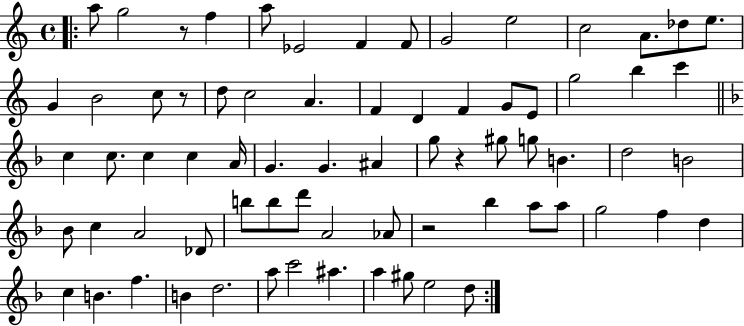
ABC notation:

X:1
T:
M:C
L:1/8
K:C
|: a g4 z f2 | a _E4 F2 F | G4 e4 | c4 A3/2 _d e3/2 |
G2 B4 c z | d c4 A3 | F2 D2 F2 G E | g4 b2 c'2 ||
K:Dm
c2 c3/2 c2 c2 A/2 | G3 G3 ^A2 | g z2 ^g =g =B3 | d4 =B4 |
B c2 A4 _D | =b =b d' A4 _A | z4 b2 a a | g4 f2 d2 |
c2 =B3 f3 | =B2 d6 | a c'4 ^a3 | a2 ^g e4 d :|